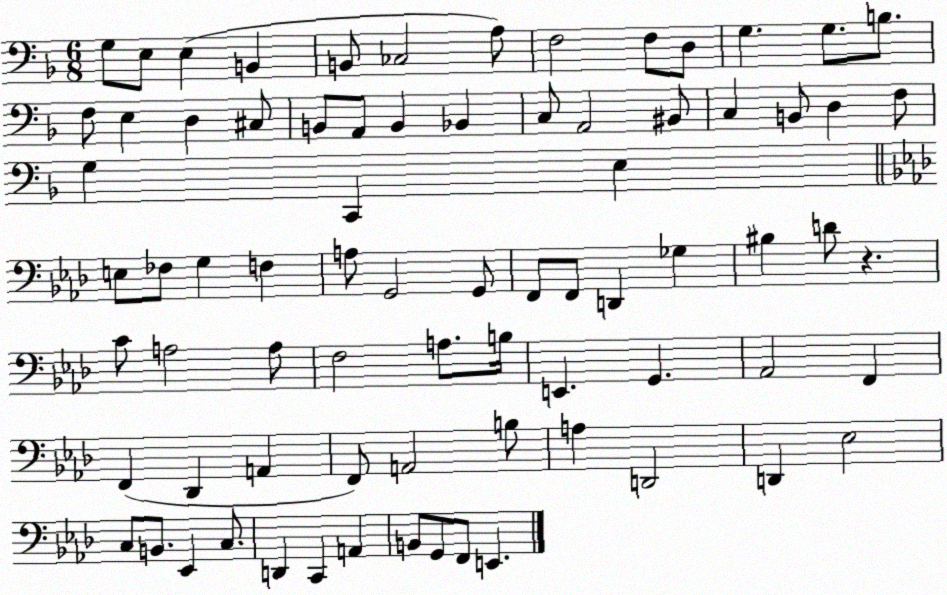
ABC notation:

X:1
T:
M:6/8
L:1/8
K:F clef=bass
G, E, (E,2 =B,,2 | =B,, _C,4 A,) | F,4 F, D, | G,3 G,3/2 =B,3/2 |
F, E,2 D,2 ^C, | =B,, A,, =B,,2 _B,,2 | C, A,,4 ^B,, | C,2 =B,, D,2 F, |
G,2 C,,2 E,2 ||
K:Fm clef=bass
=E, _F, G,2 =F,2 | =A, G,,4 G,, | F,, F,, =D,,2 _G,2 | ^B,2 =D z3 |
C =A,4 =A, | F,4 =A,3/2 =B,/2 | =E,,3 G,,3 | A,,4 F,,2 |
(F,,2 D,,2 =A,,2 | F,,) =A,,4 =B, | =A,2 =D,,4 | =D,,2 E,4 |
C, =B,,3/2 E,,2 C,3/2 | =D,,2 C,,2 =A,,2 | =B,, G,, F,, =E,,3 |]